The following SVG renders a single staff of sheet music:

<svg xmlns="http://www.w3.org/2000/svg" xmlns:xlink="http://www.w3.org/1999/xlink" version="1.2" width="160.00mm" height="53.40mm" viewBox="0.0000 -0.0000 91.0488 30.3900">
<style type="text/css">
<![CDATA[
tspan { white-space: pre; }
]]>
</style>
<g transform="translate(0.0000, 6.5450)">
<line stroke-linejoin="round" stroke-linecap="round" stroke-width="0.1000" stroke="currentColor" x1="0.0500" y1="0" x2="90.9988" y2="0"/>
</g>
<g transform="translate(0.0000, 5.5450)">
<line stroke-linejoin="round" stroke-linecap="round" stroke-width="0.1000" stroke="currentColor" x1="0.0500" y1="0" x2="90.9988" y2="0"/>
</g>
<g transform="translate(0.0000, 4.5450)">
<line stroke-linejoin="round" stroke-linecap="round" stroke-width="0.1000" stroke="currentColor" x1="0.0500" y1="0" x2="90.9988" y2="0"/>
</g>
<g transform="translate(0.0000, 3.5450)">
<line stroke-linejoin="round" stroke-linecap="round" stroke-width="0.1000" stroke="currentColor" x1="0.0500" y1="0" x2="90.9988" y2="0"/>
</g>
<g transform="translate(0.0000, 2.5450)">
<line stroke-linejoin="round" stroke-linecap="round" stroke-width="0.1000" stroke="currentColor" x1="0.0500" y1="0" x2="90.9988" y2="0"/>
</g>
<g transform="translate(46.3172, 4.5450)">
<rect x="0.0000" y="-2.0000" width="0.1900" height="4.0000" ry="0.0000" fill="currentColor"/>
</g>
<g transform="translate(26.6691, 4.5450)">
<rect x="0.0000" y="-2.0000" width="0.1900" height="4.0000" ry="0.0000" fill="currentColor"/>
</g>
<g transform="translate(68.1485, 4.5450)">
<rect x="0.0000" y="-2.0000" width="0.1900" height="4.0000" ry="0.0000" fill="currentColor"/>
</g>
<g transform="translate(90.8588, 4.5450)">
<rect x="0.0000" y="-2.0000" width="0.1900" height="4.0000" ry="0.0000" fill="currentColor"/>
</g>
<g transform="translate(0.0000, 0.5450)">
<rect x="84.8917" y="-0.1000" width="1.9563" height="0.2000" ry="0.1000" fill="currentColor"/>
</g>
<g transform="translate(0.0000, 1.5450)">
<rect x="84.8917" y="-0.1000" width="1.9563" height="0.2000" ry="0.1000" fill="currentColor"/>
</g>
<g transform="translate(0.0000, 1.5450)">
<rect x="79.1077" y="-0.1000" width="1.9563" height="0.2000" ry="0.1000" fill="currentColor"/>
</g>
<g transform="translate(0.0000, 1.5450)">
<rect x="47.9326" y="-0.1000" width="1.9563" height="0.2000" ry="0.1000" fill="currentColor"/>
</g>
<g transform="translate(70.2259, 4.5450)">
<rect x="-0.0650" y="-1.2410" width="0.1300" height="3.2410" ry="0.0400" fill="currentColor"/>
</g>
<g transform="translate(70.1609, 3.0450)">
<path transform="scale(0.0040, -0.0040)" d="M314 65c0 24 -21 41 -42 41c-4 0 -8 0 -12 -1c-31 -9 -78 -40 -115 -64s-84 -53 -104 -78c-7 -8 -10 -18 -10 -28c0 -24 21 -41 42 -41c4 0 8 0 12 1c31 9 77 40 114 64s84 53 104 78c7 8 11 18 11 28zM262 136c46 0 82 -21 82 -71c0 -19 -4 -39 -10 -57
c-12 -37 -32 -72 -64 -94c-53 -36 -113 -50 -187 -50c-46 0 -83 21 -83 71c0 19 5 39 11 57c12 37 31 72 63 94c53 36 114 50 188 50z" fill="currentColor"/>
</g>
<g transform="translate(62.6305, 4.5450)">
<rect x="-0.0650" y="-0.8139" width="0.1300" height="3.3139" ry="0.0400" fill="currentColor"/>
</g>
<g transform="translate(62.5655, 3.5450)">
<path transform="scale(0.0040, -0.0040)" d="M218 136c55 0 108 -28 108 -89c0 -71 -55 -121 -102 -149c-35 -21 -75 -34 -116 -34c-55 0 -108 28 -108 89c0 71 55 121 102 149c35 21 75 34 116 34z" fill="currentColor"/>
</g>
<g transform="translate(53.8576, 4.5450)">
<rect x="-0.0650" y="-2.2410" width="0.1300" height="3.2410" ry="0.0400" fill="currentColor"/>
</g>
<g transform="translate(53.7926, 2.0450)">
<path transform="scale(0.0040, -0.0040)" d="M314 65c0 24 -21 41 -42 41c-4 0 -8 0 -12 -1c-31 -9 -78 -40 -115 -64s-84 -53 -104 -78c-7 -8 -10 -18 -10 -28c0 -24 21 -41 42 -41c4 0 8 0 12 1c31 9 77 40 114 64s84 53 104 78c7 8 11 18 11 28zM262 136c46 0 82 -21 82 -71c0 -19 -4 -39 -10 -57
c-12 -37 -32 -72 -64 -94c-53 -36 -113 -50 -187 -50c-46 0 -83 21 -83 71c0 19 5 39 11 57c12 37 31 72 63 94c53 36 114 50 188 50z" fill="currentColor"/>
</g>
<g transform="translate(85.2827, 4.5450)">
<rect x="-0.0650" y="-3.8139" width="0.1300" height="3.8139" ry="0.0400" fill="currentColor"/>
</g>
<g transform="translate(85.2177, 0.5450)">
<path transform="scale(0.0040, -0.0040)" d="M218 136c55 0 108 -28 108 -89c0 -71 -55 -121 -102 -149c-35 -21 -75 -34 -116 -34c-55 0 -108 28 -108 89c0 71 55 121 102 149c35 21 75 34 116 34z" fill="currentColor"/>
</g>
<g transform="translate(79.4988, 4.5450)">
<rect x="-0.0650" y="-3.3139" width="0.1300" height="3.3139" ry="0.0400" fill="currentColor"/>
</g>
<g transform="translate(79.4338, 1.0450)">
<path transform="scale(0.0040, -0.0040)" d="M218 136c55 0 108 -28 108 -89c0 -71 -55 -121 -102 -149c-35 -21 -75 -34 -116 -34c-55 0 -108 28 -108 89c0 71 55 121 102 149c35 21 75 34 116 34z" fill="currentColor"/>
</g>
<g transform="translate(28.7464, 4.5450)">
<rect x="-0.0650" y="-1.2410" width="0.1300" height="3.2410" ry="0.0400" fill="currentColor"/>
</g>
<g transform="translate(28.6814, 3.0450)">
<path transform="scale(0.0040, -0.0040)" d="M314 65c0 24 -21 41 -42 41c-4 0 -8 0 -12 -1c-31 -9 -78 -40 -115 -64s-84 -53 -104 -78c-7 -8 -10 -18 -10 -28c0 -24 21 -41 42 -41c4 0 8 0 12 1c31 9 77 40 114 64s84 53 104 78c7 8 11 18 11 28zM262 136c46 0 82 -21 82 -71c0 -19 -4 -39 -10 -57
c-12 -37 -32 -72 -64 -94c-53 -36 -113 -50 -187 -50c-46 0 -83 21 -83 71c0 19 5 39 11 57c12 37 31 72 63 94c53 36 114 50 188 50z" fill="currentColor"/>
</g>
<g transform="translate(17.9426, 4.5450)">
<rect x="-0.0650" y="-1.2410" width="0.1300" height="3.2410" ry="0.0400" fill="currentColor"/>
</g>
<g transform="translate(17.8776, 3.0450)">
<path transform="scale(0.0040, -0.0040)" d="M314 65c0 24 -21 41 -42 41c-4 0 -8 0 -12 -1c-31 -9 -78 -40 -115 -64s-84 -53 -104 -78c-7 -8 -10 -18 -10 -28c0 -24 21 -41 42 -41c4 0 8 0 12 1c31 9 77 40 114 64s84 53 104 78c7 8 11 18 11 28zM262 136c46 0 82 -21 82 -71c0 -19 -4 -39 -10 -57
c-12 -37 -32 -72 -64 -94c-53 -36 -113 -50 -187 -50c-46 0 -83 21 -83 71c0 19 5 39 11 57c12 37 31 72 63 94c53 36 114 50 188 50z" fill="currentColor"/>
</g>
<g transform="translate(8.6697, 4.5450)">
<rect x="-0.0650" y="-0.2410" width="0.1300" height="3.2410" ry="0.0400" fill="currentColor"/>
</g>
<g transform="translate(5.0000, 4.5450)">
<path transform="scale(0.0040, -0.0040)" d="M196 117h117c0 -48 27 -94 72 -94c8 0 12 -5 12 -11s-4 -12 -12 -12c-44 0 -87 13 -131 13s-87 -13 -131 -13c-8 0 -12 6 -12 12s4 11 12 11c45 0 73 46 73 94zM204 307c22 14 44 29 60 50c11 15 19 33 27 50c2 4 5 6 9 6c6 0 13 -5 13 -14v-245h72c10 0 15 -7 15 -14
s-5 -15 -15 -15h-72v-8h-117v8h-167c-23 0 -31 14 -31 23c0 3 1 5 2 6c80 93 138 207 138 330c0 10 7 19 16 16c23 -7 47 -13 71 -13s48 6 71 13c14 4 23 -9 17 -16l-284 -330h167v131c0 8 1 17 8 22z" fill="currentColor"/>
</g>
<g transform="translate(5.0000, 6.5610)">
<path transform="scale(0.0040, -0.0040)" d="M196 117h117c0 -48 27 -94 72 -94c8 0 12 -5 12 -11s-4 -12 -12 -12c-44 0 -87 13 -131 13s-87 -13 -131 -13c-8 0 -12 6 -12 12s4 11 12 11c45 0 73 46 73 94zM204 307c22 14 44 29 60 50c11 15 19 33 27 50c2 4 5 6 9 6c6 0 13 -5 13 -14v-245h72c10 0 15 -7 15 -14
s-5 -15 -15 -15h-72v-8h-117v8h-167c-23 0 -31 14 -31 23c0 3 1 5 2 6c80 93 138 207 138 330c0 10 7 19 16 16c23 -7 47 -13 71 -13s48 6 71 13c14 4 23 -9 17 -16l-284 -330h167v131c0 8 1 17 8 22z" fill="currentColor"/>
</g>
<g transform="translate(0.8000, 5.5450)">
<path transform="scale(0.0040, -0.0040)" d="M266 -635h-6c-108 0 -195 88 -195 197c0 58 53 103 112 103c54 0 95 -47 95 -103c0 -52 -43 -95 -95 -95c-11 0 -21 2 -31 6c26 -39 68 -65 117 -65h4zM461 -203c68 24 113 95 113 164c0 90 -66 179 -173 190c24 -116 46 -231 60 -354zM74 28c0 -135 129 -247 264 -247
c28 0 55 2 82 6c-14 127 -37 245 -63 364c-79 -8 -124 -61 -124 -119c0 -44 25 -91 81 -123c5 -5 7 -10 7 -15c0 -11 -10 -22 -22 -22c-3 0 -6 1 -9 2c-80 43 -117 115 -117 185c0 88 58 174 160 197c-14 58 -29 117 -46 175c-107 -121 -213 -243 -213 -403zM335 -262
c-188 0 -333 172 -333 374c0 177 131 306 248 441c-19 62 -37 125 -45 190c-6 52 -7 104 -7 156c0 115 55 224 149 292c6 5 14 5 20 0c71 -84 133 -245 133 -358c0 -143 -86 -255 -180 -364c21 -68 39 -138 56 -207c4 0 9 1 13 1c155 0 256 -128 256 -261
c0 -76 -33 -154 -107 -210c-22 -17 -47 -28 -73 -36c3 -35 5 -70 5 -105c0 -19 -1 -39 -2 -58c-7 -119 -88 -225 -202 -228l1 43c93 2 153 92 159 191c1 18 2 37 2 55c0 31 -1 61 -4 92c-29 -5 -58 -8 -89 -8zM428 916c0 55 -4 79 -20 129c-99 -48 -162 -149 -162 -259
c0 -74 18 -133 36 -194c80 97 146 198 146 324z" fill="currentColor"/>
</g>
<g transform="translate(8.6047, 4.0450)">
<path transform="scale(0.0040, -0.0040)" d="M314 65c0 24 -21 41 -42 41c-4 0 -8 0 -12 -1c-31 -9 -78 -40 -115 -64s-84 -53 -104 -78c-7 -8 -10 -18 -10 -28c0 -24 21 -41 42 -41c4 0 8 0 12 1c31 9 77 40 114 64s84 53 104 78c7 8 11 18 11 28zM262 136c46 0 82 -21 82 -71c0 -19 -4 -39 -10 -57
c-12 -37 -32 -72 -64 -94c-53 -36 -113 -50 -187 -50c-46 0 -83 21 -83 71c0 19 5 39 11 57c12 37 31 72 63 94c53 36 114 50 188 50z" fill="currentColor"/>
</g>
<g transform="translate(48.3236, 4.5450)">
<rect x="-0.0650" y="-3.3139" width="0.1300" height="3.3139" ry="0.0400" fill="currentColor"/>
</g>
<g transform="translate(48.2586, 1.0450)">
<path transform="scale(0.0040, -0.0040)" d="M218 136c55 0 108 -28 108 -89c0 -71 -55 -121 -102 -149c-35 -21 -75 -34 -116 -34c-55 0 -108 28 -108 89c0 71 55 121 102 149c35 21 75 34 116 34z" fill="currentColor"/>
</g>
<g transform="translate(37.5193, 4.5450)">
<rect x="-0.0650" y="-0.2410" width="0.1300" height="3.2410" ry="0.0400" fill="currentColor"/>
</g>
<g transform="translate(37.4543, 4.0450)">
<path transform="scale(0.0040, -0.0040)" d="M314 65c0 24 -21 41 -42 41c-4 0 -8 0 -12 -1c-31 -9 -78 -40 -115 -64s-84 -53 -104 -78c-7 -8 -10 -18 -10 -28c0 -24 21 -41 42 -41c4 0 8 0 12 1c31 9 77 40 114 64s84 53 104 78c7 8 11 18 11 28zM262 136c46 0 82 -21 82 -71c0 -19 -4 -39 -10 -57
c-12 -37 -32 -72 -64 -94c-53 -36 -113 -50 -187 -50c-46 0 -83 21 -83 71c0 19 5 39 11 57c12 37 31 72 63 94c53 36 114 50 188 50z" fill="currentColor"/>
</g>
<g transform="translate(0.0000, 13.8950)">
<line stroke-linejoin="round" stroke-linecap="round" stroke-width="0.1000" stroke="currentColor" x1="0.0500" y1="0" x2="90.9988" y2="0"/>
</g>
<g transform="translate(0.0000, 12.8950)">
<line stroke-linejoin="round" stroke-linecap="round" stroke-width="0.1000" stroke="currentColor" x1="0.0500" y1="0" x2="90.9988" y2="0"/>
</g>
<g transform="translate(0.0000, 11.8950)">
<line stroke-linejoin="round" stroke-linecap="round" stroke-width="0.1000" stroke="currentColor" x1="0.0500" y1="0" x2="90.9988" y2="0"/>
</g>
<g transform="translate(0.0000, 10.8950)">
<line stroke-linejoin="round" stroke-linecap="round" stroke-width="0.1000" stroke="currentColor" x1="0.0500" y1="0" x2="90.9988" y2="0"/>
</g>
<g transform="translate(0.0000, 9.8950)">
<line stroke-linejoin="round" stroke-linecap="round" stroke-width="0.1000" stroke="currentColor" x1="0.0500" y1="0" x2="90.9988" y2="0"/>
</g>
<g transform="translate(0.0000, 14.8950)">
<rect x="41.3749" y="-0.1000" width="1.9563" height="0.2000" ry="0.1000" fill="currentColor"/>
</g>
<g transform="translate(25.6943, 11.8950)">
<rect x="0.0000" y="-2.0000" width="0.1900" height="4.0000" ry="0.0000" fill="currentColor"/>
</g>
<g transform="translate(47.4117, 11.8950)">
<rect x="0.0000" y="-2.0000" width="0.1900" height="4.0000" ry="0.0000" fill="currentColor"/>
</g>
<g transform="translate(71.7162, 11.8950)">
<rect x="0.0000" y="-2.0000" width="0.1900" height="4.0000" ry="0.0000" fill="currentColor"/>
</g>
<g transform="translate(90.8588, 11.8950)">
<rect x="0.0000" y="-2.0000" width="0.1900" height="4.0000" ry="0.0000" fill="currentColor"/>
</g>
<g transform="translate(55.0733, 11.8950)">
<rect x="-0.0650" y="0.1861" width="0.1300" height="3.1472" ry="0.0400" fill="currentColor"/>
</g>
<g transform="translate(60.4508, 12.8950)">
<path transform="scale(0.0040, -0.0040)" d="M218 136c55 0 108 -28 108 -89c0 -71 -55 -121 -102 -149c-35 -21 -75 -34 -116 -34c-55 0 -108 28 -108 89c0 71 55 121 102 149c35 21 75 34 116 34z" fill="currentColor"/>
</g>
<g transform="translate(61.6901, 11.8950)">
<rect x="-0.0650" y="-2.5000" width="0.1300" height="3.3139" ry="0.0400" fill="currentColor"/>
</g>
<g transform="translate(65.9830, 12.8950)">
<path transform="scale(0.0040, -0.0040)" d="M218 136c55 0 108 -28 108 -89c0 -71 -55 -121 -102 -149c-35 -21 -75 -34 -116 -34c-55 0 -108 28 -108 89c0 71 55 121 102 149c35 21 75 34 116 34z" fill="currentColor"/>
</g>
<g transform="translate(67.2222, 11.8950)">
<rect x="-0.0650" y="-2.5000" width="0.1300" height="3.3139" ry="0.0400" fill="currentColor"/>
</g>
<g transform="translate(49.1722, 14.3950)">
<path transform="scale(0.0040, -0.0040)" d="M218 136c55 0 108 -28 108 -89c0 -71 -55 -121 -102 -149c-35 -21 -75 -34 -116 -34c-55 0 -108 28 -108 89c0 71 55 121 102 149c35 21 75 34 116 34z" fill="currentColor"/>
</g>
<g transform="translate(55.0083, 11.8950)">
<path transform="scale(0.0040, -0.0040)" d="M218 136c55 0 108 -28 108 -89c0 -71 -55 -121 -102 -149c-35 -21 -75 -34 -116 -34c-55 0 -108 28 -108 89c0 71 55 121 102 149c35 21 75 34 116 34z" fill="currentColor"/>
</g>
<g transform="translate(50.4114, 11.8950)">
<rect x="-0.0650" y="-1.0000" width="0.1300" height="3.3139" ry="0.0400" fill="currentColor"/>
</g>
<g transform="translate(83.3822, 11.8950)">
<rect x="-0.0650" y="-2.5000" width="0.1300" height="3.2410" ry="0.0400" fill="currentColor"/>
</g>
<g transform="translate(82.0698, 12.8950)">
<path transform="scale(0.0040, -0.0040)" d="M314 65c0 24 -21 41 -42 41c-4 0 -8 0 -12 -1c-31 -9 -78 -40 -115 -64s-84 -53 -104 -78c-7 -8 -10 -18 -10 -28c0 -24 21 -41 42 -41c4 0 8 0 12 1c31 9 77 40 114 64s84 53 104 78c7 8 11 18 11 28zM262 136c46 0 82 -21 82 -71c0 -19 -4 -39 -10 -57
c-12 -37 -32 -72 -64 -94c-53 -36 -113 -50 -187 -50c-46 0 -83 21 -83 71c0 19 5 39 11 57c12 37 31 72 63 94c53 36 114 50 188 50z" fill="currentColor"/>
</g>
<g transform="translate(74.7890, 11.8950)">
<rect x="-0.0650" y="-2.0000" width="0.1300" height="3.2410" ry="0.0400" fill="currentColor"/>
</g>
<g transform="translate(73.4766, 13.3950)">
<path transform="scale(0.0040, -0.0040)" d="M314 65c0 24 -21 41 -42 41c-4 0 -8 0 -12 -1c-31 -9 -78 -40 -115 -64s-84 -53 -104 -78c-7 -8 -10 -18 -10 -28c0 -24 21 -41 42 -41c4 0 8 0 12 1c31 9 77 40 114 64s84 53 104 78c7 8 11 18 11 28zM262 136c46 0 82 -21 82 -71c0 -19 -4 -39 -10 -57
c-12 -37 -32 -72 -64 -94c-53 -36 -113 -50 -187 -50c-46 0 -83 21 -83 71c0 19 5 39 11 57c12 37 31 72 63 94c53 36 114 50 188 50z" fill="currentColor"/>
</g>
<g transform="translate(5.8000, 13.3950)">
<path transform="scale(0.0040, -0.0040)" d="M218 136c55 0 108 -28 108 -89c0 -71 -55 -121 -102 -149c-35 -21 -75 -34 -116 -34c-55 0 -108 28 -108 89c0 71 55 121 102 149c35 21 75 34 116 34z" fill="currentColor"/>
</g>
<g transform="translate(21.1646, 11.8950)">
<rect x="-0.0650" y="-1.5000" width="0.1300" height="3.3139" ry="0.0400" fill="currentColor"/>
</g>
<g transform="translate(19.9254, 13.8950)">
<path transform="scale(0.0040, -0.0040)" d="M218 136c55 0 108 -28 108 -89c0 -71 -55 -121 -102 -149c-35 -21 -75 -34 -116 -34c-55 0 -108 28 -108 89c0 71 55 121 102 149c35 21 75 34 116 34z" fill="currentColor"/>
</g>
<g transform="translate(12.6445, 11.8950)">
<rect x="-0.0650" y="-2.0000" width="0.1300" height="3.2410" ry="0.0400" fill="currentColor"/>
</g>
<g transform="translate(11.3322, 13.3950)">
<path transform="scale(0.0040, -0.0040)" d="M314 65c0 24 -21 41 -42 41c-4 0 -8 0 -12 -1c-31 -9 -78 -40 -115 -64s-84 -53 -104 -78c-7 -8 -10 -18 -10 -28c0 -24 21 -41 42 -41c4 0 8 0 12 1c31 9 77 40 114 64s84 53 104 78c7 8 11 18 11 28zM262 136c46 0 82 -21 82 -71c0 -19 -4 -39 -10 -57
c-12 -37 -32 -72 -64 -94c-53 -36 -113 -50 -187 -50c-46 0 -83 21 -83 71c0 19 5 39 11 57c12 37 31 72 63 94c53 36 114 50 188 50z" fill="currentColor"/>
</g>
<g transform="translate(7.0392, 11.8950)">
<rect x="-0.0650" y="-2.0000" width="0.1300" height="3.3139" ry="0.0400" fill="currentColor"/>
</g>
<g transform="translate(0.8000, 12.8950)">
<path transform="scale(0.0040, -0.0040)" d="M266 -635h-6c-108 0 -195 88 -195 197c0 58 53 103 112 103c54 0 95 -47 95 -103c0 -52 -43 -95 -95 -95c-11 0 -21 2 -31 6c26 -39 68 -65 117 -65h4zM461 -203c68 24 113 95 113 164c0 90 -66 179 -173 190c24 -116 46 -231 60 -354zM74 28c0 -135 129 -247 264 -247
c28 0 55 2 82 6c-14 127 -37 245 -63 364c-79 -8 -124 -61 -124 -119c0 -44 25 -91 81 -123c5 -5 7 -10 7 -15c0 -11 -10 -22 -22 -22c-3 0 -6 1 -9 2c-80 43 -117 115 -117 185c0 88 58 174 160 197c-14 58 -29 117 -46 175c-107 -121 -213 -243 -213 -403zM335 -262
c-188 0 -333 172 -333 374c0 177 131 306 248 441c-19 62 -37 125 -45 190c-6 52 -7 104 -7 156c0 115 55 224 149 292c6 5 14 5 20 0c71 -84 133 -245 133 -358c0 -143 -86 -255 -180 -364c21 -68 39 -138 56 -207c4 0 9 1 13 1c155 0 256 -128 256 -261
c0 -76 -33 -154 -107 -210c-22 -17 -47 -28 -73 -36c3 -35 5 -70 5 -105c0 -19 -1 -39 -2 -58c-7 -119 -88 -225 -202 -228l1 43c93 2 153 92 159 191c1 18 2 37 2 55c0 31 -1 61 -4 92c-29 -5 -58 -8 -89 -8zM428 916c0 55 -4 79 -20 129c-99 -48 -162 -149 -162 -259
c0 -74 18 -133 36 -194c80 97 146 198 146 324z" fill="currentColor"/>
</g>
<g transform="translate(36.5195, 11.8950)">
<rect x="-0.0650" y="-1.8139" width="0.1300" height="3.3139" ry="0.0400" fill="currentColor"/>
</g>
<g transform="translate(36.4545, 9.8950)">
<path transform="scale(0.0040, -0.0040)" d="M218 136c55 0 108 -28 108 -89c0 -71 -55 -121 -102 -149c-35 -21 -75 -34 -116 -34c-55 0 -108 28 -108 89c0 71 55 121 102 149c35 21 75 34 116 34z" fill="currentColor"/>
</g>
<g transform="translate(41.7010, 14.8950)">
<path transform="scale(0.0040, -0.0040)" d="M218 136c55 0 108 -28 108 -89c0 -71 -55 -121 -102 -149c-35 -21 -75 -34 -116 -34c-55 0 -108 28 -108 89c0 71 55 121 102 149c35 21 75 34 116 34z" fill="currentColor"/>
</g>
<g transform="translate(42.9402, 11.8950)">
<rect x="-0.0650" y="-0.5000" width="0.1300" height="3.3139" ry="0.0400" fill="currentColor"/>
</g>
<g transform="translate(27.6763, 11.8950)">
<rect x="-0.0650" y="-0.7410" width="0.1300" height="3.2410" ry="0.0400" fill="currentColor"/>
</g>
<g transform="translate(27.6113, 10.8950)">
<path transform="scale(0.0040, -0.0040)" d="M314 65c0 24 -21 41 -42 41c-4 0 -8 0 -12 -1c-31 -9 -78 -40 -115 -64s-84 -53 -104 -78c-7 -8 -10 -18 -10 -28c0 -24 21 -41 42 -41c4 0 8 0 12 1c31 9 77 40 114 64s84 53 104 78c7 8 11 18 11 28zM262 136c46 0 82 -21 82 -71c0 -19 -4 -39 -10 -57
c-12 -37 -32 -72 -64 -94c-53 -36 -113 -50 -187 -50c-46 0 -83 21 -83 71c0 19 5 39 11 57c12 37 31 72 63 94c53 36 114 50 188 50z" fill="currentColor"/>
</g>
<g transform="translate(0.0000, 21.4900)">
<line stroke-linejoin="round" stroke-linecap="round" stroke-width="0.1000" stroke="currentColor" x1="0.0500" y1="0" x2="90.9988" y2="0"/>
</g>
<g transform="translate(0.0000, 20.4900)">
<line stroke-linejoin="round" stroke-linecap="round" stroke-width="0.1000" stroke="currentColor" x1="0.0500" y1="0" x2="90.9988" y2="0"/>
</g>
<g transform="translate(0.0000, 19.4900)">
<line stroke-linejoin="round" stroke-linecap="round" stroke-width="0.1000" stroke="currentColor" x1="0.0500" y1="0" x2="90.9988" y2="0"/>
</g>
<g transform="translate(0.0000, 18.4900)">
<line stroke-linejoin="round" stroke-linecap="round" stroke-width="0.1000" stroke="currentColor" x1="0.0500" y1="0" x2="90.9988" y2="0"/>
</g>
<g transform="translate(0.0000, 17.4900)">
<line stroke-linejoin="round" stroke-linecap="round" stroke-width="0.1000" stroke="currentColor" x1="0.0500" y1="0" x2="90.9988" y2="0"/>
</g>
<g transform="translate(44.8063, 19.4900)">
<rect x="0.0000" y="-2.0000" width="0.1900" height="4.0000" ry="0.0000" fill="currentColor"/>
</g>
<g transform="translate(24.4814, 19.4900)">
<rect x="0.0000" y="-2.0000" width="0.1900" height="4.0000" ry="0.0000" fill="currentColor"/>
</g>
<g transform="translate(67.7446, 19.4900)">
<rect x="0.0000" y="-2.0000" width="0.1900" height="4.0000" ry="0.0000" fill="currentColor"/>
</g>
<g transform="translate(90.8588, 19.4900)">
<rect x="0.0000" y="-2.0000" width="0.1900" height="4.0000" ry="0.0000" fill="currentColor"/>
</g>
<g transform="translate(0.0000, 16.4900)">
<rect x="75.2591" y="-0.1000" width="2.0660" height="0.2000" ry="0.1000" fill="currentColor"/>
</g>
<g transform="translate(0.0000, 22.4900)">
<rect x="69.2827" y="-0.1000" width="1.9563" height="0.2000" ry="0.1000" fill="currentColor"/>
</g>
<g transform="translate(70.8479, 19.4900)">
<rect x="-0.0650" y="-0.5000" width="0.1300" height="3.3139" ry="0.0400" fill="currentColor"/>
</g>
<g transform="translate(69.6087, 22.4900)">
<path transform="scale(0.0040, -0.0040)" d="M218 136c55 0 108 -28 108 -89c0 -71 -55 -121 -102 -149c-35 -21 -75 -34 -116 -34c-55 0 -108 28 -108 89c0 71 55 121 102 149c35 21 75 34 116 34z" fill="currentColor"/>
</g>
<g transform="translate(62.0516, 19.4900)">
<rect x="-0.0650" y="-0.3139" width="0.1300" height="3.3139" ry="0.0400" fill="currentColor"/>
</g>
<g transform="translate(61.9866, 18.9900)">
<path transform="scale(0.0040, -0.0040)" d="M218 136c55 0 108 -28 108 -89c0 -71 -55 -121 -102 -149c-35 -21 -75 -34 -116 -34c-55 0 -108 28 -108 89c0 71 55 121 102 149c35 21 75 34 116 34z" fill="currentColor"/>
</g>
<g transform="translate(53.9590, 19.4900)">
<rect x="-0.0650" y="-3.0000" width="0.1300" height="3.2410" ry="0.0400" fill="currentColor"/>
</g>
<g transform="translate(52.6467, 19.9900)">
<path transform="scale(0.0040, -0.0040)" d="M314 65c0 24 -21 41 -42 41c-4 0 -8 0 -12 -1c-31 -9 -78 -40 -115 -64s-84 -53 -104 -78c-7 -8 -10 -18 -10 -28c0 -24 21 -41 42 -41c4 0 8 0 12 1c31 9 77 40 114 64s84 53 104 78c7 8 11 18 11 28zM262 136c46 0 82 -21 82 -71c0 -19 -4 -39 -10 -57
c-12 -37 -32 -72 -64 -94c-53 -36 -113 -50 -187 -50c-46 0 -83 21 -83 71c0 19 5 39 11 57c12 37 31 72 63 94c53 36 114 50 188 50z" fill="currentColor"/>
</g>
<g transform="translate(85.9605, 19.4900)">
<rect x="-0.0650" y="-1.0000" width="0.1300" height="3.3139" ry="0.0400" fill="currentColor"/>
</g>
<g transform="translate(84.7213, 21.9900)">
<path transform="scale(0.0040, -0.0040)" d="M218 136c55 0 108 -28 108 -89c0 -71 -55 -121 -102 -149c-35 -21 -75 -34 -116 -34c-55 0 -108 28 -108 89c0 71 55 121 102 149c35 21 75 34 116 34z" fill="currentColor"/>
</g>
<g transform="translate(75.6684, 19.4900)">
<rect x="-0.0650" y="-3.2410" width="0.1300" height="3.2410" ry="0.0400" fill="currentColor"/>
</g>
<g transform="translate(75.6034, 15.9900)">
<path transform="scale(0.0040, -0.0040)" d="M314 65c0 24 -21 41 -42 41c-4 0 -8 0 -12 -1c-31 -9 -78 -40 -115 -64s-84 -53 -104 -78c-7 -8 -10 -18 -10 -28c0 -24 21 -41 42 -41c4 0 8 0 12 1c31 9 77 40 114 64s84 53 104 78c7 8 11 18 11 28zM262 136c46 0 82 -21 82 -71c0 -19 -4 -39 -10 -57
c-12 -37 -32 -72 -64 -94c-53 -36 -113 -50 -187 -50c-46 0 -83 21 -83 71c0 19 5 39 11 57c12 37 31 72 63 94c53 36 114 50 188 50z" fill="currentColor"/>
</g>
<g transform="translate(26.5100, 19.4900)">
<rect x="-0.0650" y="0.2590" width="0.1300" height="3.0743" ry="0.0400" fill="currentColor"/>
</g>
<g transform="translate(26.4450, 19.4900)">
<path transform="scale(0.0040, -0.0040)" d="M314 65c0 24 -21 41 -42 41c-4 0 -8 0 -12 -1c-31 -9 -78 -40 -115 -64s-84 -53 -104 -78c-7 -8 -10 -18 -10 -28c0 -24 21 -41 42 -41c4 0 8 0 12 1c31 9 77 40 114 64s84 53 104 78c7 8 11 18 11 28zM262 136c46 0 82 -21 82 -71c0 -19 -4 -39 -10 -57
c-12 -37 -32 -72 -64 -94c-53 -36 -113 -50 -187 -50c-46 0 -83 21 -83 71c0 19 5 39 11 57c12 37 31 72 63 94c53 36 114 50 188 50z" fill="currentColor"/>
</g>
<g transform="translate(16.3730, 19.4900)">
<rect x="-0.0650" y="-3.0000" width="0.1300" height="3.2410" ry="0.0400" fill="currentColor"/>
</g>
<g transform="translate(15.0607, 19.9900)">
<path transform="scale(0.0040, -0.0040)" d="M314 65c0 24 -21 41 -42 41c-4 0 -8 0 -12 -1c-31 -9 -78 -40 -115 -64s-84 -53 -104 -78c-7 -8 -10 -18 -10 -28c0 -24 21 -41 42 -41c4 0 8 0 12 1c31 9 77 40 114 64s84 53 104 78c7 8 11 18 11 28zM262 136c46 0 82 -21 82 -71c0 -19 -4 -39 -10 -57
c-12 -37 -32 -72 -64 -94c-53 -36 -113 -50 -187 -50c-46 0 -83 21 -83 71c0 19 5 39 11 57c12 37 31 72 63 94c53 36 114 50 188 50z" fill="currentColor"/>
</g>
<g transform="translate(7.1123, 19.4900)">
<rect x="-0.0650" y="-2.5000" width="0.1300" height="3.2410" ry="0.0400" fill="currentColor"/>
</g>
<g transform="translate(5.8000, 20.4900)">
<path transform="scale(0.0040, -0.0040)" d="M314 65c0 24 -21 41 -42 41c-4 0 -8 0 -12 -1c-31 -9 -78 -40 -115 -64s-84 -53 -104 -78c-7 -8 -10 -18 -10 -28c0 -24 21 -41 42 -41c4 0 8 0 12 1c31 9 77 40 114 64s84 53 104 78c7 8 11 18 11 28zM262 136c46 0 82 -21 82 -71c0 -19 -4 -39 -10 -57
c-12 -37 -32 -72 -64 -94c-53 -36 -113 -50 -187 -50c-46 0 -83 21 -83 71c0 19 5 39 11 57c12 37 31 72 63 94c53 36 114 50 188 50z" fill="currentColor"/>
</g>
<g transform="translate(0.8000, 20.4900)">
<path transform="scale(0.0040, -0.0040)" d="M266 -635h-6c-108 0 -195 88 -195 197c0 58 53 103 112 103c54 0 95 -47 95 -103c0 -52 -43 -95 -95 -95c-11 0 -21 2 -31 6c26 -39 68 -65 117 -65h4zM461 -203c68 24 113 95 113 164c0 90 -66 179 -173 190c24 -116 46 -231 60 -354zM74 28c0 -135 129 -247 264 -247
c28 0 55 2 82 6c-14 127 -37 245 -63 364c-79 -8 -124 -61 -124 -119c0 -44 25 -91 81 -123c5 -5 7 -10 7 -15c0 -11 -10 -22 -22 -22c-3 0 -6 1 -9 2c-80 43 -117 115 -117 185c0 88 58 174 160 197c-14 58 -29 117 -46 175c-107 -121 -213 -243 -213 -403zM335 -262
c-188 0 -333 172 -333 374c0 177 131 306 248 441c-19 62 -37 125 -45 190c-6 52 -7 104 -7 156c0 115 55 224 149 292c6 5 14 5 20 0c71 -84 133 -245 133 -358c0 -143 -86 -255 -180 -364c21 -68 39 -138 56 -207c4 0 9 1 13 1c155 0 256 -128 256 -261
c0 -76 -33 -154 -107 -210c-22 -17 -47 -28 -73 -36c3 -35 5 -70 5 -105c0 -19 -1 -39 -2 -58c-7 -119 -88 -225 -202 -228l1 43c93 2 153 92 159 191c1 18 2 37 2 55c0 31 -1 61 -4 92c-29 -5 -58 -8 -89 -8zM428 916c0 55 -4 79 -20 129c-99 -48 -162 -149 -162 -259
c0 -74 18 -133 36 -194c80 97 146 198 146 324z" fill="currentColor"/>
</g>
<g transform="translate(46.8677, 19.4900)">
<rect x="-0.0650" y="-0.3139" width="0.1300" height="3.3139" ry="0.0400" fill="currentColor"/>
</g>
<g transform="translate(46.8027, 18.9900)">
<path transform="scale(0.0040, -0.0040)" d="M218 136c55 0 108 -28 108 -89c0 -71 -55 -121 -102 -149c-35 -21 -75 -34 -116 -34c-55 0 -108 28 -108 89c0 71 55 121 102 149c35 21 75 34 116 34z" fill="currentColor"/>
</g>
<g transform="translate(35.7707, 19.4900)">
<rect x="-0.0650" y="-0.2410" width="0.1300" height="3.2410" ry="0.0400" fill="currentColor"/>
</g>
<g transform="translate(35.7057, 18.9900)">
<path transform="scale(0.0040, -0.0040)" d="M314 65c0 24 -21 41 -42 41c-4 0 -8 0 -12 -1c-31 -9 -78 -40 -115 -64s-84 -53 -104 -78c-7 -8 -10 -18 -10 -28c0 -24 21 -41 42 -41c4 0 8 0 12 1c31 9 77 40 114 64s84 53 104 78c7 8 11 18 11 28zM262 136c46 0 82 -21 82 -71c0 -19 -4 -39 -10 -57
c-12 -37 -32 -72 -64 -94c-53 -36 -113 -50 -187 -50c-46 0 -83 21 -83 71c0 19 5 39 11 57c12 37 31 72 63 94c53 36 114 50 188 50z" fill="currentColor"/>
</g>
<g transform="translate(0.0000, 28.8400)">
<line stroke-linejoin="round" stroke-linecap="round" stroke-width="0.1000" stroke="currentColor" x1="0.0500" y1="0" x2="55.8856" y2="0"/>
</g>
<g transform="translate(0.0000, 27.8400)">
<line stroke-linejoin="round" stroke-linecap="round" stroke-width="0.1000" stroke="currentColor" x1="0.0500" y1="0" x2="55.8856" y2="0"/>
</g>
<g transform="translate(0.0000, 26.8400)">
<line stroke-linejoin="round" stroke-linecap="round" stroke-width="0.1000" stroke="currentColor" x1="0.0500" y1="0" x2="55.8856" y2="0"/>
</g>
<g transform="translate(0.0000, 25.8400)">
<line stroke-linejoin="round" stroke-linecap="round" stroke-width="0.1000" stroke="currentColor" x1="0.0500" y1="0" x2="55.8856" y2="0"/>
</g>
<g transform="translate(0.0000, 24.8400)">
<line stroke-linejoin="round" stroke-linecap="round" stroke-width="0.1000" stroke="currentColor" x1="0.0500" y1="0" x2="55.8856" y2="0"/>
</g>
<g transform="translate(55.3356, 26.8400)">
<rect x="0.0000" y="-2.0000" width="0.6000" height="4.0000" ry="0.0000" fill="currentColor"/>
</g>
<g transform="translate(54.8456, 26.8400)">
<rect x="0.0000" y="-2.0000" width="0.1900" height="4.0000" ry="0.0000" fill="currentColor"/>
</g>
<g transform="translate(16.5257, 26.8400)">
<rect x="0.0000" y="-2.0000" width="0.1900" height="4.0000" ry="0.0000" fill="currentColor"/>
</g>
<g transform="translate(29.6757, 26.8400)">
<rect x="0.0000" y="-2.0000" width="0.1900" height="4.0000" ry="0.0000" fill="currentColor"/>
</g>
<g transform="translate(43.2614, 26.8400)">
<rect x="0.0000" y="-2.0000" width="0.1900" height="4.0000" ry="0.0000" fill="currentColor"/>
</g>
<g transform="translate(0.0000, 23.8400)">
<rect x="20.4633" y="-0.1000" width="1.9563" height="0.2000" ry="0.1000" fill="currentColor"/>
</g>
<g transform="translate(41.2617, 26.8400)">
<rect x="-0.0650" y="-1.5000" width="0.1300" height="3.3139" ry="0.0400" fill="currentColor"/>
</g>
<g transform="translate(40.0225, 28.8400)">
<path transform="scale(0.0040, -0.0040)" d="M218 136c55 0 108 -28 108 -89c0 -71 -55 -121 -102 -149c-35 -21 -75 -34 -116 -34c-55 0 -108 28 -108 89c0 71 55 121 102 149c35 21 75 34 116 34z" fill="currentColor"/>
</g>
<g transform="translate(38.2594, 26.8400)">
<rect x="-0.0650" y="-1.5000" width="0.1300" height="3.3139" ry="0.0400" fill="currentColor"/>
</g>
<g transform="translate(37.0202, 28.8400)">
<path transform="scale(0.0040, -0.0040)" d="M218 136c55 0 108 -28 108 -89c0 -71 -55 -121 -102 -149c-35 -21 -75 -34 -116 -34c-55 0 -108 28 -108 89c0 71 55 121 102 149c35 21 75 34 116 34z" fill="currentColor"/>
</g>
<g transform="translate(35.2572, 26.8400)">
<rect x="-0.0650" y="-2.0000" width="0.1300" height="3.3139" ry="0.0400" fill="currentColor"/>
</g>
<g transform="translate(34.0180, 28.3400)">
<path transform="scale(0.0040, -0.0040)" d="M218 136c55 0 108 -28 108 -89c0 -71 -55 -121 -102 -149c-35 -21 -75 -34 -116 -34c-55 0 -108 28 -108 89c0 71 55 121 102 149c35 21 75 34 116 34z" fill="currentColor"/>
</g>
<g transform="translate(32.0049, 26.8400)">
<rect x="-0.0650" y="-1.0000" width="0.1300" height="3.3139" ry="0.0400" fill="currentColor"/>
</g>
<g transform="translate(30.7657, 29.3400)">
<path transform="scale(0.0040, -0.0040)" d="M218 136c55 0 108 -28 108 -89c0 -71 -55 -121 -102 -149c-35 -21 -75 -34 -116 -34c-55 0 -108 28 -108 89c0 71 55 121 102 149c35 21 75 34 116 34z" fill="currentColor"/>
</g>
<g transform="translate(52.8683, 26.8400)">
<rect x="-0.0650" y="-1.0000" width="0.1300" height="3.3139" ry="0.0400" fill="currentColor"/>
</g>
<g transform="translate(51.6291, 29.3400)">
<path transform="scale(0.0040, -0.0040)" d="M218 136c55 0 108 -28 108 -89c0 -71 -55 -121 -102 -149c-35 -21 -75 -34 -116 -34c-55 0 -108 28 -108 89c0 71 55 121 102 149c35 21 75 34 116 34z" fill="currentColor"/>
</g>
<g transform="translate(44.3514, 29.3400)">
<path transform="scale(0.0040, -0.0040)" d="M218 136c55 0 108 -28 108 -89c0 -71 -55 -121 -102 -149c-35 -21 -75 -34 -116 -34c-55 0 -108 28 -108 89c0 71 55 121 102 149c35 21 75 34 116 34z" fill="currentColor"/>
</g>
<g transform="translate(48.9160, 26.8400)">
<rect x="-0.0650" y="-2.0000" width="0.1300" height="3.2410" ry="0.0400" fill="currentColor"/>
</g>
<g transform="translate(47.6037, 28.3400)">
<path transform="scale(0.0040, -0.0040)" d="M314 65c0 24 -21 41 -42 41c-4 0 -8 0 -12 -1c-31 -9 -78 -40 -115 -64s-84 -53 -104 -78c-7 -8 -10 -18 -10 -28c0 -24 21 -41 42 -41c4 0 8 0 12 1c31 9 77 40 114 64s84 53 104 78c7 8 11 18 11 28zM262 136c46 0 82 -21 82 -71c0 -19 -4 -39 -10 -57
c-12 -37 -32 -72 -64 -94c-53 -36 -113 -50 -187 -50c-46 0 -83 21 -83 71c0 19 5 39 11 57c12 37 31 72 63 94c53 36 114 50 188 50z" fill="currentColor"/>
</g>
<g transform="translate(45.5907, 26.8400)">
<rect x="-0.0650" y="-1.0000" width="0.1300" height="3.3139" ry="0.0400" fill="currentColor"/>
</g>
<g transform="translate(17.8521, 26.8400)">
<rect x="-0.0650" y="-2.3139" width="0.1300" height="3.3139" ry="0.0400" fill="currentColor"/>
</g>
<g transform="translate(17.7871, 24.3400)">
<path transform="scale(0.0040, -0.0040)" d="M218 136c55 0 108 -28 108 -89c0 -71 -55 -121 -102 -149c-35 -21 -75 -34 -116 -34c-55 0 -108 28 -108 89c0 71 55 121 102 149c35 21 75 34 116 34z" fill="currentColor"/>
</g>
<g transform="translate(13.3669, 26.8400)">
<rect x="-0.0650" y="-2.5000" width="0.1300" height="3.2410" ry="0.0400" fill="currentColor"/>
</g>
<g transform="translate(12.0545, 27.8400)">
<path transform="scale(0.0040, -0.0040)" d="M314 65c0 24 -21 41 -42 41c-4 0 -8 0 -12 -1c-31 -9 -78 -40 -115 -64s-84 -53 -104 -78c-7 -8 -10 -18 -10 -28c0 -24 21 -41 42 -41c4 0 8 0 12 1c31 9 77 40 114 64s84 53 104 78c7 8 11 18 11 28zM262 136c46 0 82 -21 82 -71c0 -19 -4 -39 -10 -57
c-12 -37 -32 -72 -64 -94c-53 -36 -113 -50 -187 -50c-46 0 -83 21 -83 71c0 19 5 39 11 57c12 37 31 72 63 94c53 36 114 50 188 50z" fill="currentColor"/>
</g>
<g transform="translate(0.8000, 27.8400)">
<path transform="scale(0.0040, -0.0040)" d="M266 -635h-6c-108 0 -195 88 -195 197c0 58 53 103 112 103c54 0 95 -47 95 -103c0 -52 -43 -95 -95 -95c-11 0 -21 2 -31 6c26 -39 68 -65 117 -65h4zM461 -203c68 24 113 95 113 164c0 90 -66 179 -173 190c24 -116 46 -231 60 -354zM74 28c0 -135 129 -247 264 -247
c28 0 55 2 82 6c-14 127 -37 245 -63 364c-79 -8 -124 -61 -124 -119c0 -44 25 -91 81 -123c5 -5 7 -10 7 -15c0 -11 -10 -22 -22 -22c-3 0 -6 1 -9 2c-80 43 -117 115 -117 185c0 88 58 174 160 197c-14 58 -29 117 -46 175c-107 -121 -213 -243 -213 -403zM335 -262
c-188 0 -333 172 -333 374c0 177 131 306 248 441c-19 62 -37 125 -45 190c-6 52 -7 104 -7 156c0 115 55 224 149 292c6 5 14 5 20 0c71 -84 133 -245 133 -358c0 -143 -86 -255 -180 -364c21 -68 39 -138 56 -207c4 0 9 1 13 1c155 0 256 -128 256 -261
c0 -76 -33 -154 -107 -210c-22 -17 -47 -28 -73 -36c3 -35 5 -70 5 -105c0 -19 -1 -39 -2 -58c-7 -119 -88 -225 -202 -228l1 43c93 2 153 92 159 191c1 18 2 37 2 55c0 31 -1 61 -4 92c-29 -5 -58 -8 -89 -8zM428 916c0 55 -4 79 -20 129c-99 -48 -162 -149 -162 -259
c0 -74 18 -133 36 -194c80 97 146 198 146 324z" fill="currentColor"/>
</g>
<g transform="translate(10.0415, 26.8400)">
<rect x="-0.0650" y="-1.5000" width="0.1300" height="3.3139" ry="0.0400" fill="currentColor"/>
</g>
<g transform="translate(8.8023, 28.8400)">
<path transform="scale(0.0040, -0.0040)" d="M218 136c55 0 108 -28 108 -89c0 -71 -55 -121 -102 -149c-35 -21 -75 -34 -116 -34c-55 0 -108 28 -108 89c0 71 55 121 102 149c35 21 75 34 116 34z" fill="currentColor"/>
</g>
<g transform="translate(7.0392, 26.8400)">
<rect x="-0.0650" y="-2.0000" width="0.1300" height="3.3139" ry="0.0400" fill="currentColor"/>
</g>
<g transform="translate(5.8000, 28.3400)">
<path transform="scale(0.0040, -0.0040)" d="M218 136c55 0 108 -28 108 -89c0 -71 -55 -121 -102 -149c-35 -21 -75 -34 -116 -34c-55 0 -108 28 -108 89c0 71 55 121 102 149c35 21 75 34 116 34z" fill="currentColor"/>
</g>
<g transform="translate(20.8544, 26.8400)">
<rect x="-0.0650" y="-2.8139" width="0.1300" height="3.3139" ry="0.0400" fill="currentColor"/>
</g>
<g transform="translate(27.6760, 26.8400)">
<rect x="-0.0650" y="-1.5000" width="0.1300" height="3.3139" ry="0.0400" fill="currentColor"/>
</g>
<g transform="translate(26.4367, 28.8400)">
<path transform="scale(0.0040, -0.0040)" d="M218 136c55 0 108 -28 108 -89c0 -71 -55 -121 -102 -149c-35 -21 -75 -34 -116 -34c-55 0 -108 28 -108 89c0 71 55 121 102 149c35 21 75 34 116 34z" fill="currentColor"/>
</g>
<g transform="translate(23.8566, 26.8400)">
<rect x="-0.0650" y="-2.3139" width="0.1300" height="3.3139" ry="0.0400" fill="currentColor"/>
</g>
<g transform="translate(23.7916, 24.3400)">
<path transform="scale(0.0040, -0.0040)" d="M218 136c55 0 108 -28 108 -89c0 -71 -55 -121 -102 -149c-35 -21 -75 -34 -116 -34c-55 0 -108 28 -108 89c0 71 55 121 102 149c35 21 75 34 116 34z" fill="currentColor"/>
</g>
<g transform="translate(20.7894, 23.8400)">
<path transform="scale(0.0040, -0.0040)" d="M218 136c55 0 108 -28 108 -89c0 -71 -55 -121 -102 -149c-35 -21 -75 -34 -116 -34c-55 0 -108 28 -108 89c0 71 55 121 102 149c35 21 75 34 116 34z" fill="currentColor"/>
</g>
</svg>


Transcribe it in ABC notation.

X:1
T:
M:4/4
L:1/8
K:C
c4 e4 | e4 c4 | b2 g4 d2 | e4 b2 c'2 |
F2 F4 E2 | d4 f2 C2 | D2 B2 G2 G2 | F4 G4 |
G4 A4 | B4 c4 | c2 A4 c2 | C2 b4 D2 |
F2 E2 G4 | g2 a2 g2 E2 | D2 F2 E2 E2 | D2 F4 D2 |]